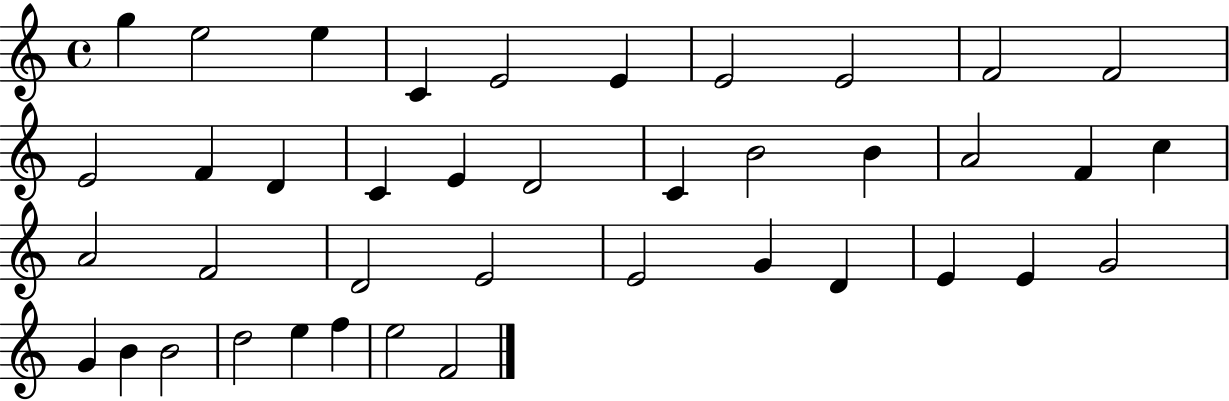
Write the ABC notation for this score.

X:1
T:
M:C
L:1/8
K:C
g2 e4 e2 | C2 E4 E2 | E4 E4 | F4 F4 |
E4 F2 D2 | C2 E2 D4 | C2 B4 B2 | A4 F2 c2 |
A4 F4 | D4 E4 | E4 G2 D2 | E2 E2 G4 |
G2 B2 B4 | d4 e2 f2 | e4 F4 |]